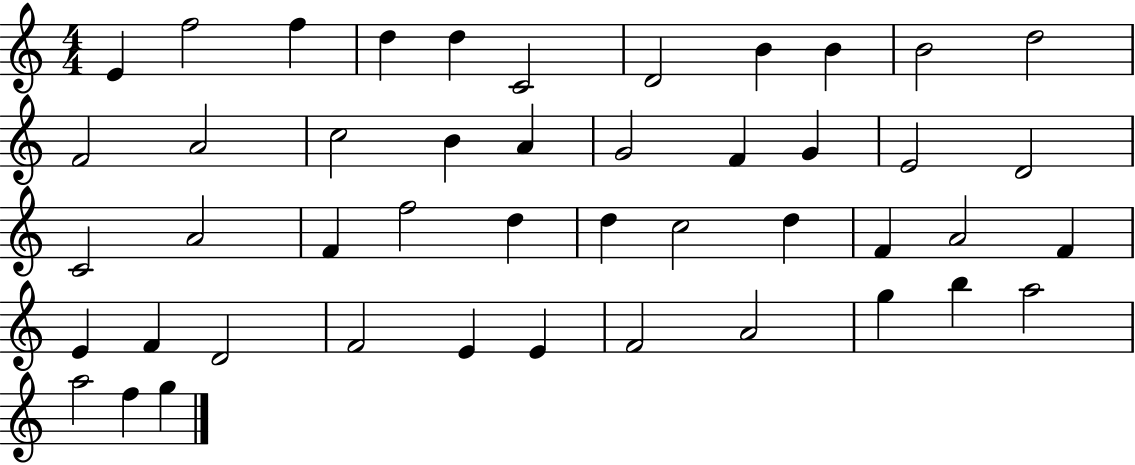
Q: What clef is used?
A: treble